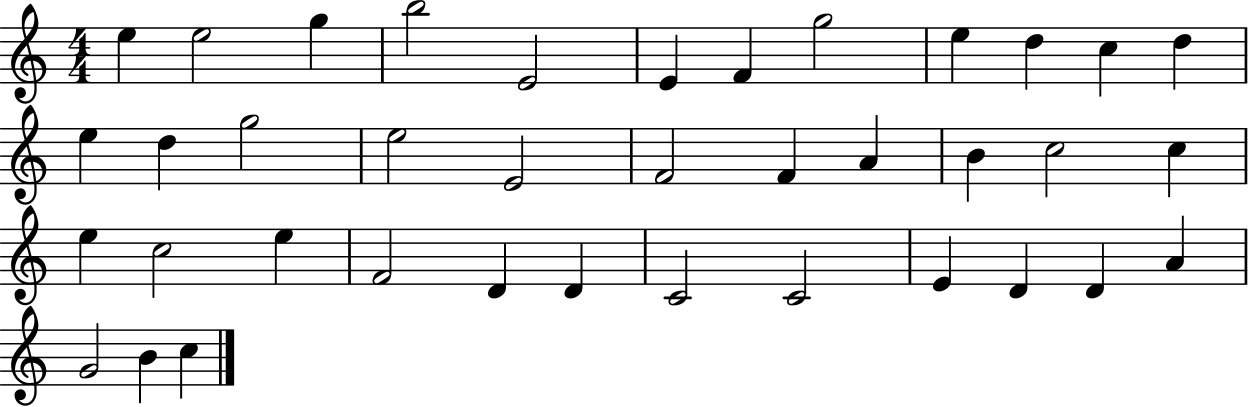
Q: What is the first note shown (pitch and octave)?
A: E5